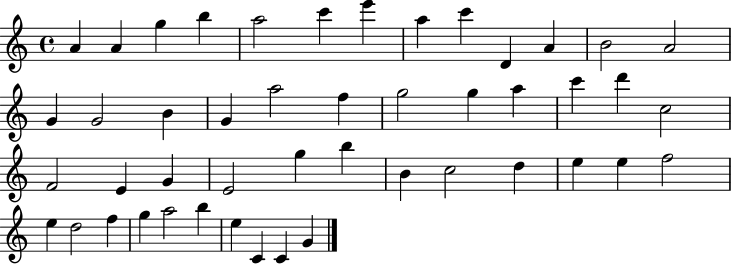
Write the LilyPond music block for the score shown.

{
  \clef treble
  \time 4/4
  \defaultTimeSignature
  \key c \major
  a'4 a'4 g''4 b''4 | a''2 c'''4 e'''4 | a''4 c'''4 d'4 a'4 | b'2 a'2 | \break g'4 g'2 b'4 | g'4 a''2 f''4 | g''2 g''4 a''4 | c'''4 d'''4 c''2 | \break f'2 e'4 g'4 | e'2 g''4 b''4 | b'4 c''2 d''4 | e''4 e''4 f''2 | \break e''4 d''2 f''4 | g''4 a''2 b''4 | e''4 c'4 c'4 g'4 | \bar "|."
}